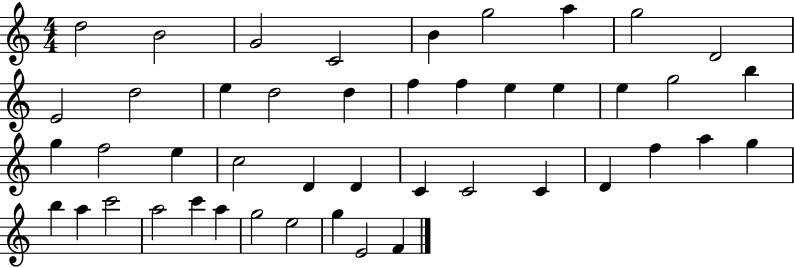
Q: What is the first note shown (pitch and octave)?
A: D5